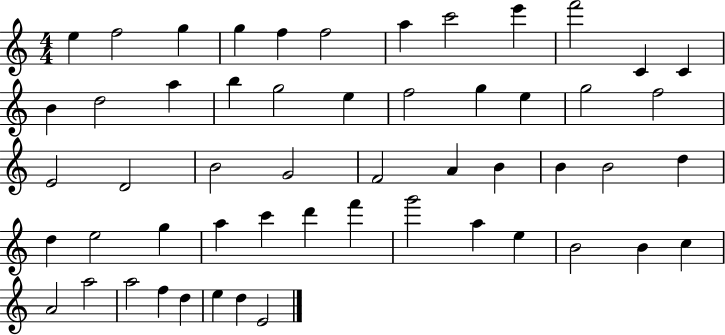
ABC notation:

X:1
T:
M:4/4
L:1/8
K:C
e2 f4 g2 | g2 f2 f4 | a2 c'4 e'2 | f'4 C2 C2 |
B2 d4 a2 | b2 g4 e2 | f4 g2 e2 | g4 f4 |
E4 D4 | B4 G4 | F4 A2 B2 | B2 B4 d2 |
d2 e4 g2 | a2 c'2 d'2 f'2 | g'4 a2 e2 | B4 B2 c2 |
A4 a4 | a4 f2 d2 | e2 d2 E4 |]